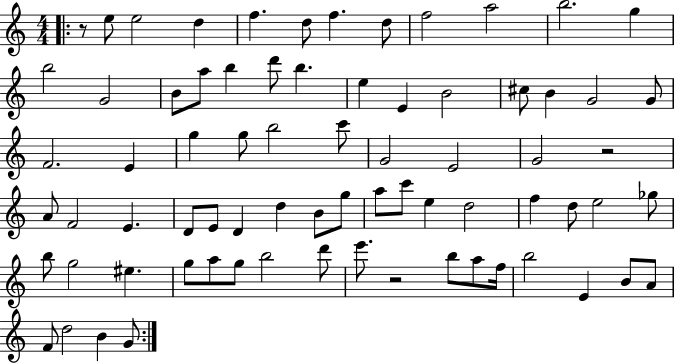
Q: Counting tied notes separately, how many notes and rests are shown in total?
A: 74